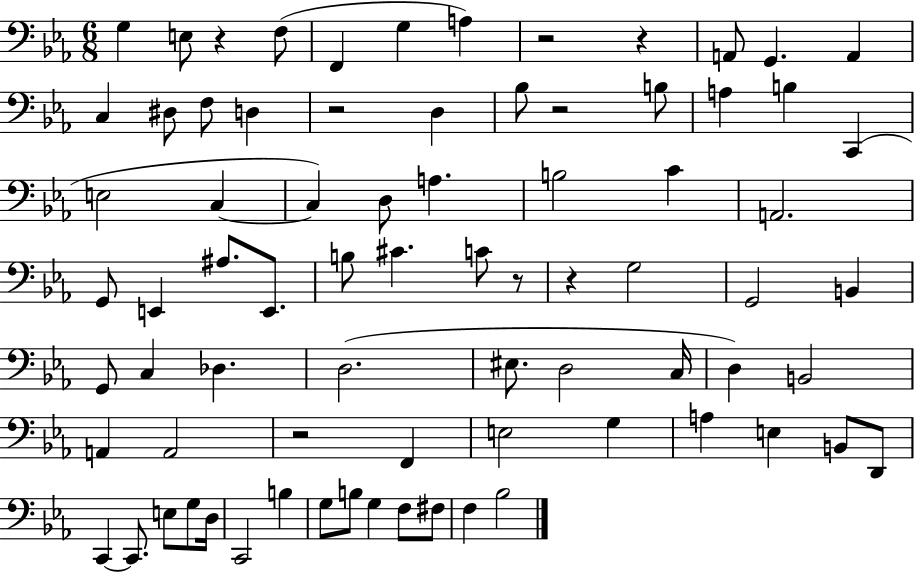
X:1
T:
M:6/8
L:1/8
K:Eb clef=bass
G,2 =E, z2 (F, | F,,2 G,2 =A,2) | z4 z2 | =A,, G,,3 =A,,2 |
C,2 ^D, F, =D,2 | z4 D,2 | B, z4 =B, | =A,2 =B,2 (C,,2 |
=E,4 C,2- | C,2) D, =A,3 | =B,4 C2 | =A,,6 |
G,, =E,,2 ^A,3/2 =E,,3/2 | =B, ^C3 =C z | z2 G,4 | G,,4 =B,,2 |
G,, C,2 _D,3 | (D,6 | ^E,3/2 D,4 C,/2 | D,2) =B,,4 |
=A,,2 =A,,4 | z4 F,,2 | =E,4 G,2 | =A,2 =E,2 =B,, D,, |
C,,2- C,,3/2 =E, G, D,/2 | C,,4 =B,2 | G, =B, G,2 F, ^F, | F,2 B,4 |]